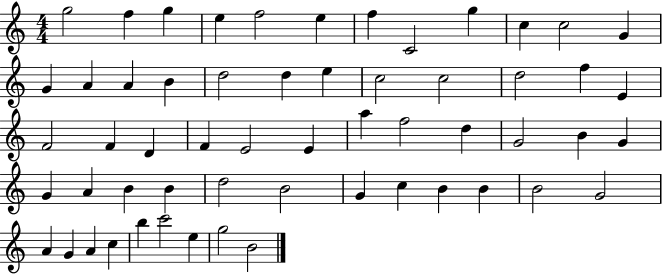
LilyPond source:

{
  \clef treble
  \numericTimeSignature
  \time 4/4
  \key c \major
  g''2 f''4 g''4 | e''4 f''2 e''4 | f''4 c'2 g''4 | c''4 c''2 g'4 | \break g'4 a'4 a'4 b'4 | d''2 d''4 e''4 | c''2 c''2 | d''2 f''4 e'4 | \break f'2 f'4 d'4 | f'4 e'2 e'4 | a''4 f''2 d''4 | g'2 b'4 g'4 | \break g'4 a'4 b'4 b'4 | d''2 b'2 | g'4 c''4 b'4 b'4 | b'2 g'2 | \break a'4 g'4 a'4 c''4 | b''4 c'''2 e''4 | g''2 b'2 | \bar "|."
}